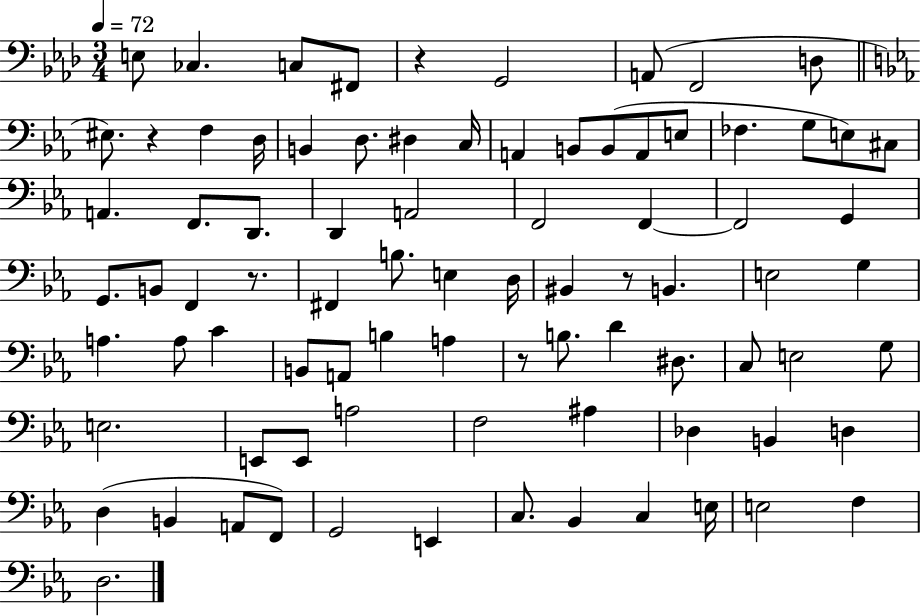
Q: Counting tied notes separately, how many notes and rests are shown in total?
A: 84